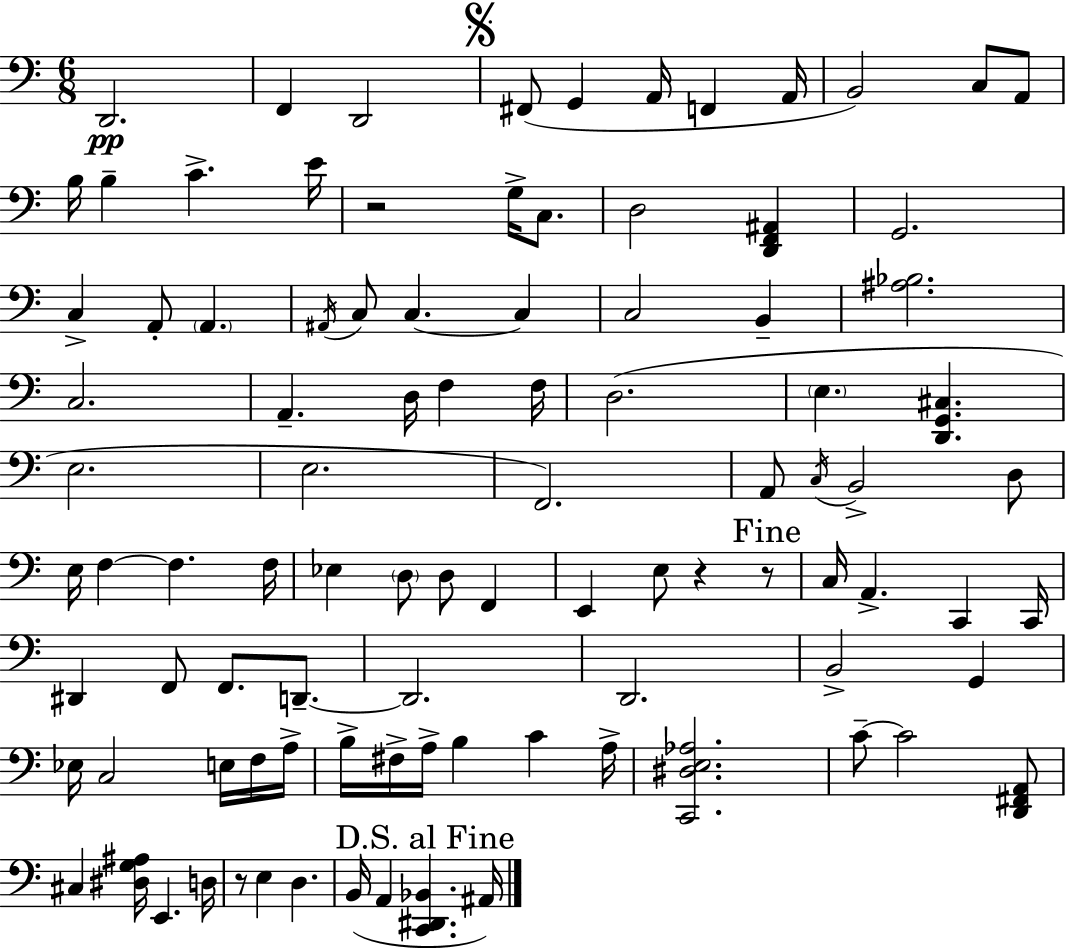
X:1
T:
M:6/8
L:1/8
K:C clef=bass
!pp!D,,6 | F,,2 D,,4 !segno!| (^F,, G,,2 A,,/2 =F,,2 A,,/2 | B,,4) C, A,, |
B,/2 !tenuto!B,2 !accent!C3 E/2 | z4 !accent!G,/2 C,3/2 | D,4 [D,,F,,^A,,]2 | G,,6 |
!accent!C,2 .A,, A,,3 | {/^A,,/2} C, C,3- C,2 | C,4 !tenuto!B,,2 | [^A,_B,]6 |
C,6 | !tenuto!A,,3 D,/2 F,2 F,/2 | (D,6 | E,3 [D,,G,,^C,]3 |
E,6 | E,6 | F,,6) | A,, {/C,/2} !accent!B,,4 D, |
E,/2 F,2- F,3 F,/2 | _E,2 D, D, F,,2 | E,,2 E, z2 z "^Fine"| C,/2 !accent!A,,3 C,,2 C,,/2 |
^D,,2 F,, F,,3/2 !tenuto!=D,,3/2- | D,,6 | D,,6 | !accent!B,,4 G,,2 |
_E,/2 C,4 =E,/2 F,/2 !accent!A,/2 | !accent!B,/2 !accent!^F,/2 !accent!A,/2 B,2 C2 !accent!A,/2 | [C,,^D,E,_A,]6 | !tenuto!C- C4 [D,,^F,,A,,] |
^C,2 [^D,G,^A,]/2 E,,3 =D,/2 | z E,2 D,3 | (B,,/2 A,,2 [C,,^D,,_B,,]3 ^A,,/2) "^D.S. al Fine"|]